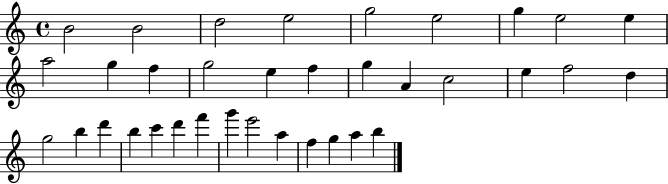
X:1
T:
M:C
L:1/8
K:C
B4 B4 | d4 e4 | g4 e4 | g2 e4 e2 |
a4 g2 f2 | g4 e2 f2 | g2 A2 c4 | e2 f4 d2 |
g4 b2 d'2 | b2 c'2 d'2 f'2 | g'2 e'4 a2 | f2 g2 a2 b2 |]